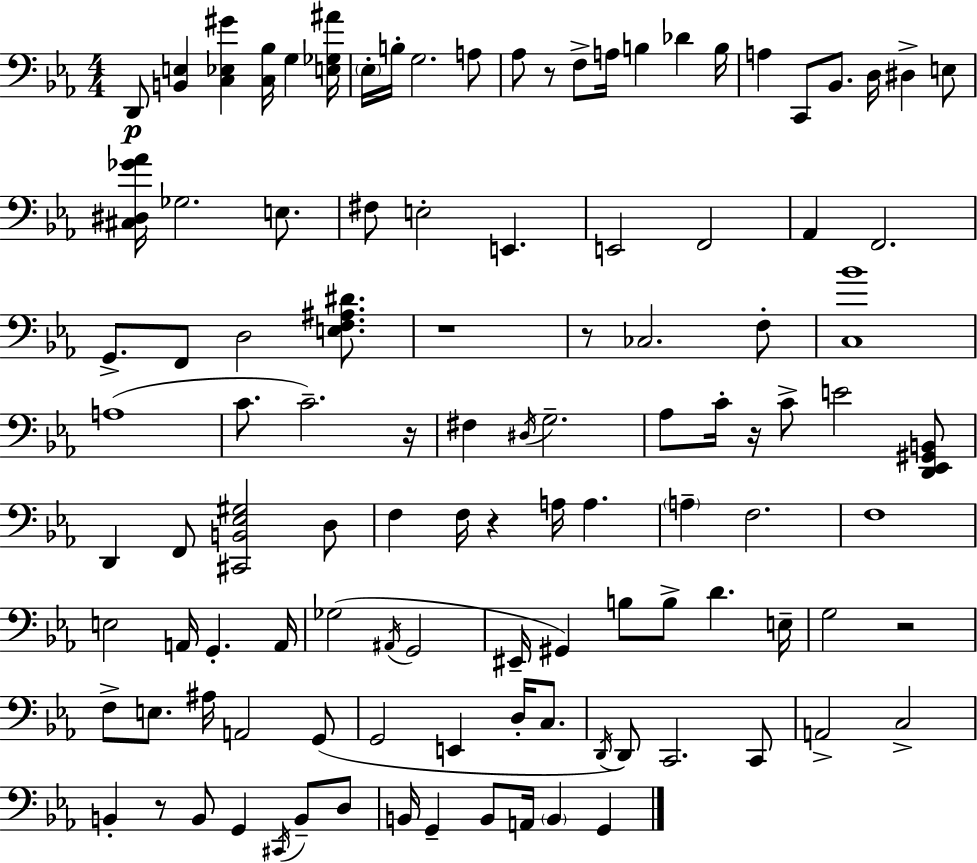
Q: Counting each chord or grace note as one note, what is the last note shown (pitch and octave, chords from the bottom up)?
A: G2